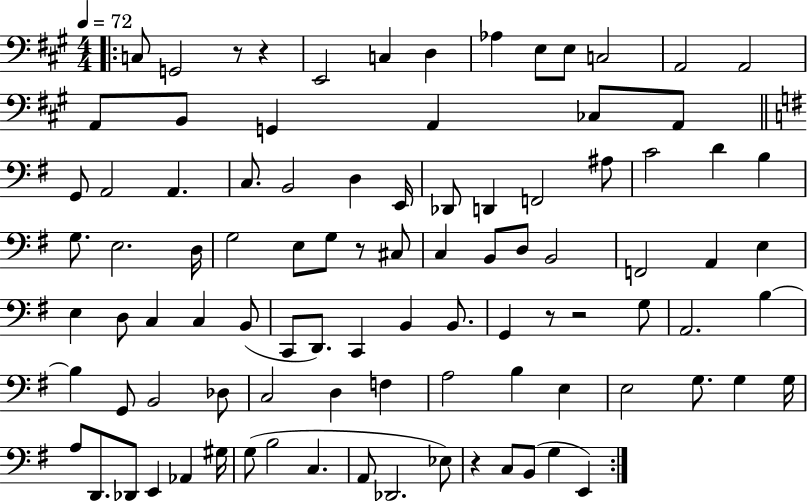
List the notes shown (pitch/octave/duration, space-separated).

C3/e G2/h R/e R/q E2/h C3/q D3/q Ab3/q E3/e E3/e C3/h A2/h A2/h A2/e B2/e G2/q A2/q Cb3/e A2/e G2/e A2/h A2/q. C3/e. B2/h D3/q E2/s Db2/e D2/q F2/h A#3/e C4/h D4/q B3/q G3/e. E3/h. D3/s G3/h E3/e G3/e R/e C#3/e C3/q B2/e D3/e B2/h F2/h A2/q E3/q E3/q D3/e C3/q C3/q B2/e C2/e D2/e. C2/q B2/q B2/e. G2/q R/e R/h G3/e A2/h. B3/q B3/q G2/e B2/h Db3/e C3/h D3/q F3/q A3/h B3/q E3/q E3/h G3/e. G3/q G3/s A3/e D2/e. Db2/e E2/q Ab2/q G#3/s G3/e B3/h C3/q. A2/e Db2/h. Eb3/e R/q C3/e B2/e G3/q E2/q